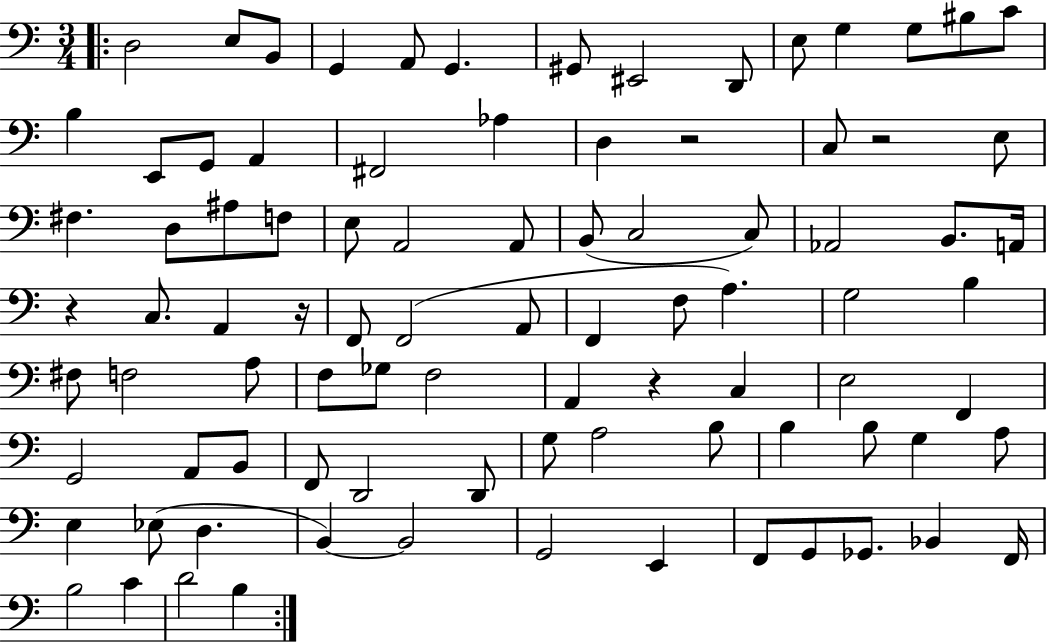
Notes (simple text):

D3/h E3/e B2/e G2/q A2/e G2/q. G#2/e E#2/h D2/e E3/e G3/q G3/e B#3/e C4/e B3/q E2/e G2/e A2/q F#2/h Ab3/q D3/q R/h C3/e R/h E3/e F#3/q. D3/e A#3/e F3/e E3/e A2/h A2/e B2/e C3/h C3/e Ab2/h B2/e. A2/s R/q C3/e. A2/q R/s F2/e F2/h A2/e F2/q F3/e A3/q. G3/h B3/q F#3/e F3/h A3/e F3/e Gb3/e F3/h A2/q R/q C3/q E3/h F2/q G2/h A2/e B2/e F2/e D2/h D2/e G3/e A3/h B3/e B3/q B3/e G3/q A3/e E3/q Eb3/e D3/q. B2/q B2/h G2/h E2/q F2/e G2/e Gb2/e. Bb2/q F2/s B3/h C4/q D4/h B3/q